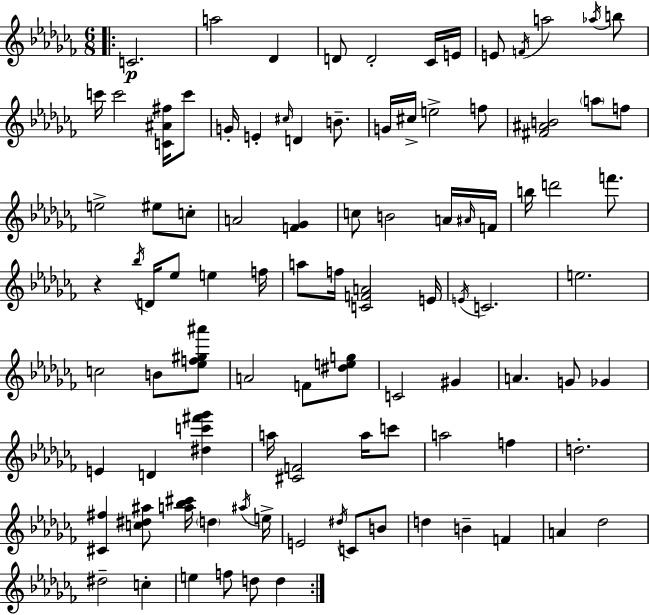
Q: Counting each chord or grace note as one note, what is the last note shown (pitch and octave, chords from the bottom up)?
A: D5